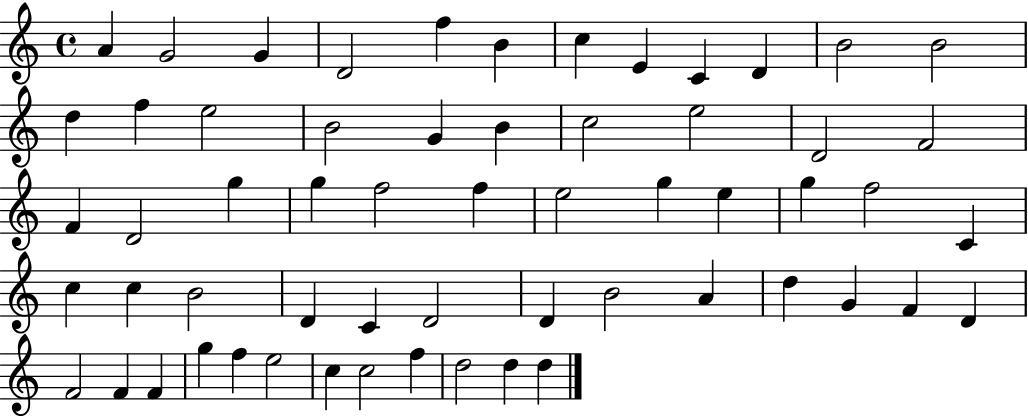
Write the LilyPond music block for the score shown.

{
  \clef treble
  \time 4/4
  \defaultTimeSignature
  \key c \major
  a'4 g'2 g'4 | d'2 f''4 b'4 | c''4 e'4 c'4 d'4 | b'2 b'2 | \break d''4 f''4 e''2 | b'2 g'4 b'4 | c''2 e''2 | d'2 f'2 | \break f'4 d'2 g''4 | g''4 f''2 f''4 | e''2 g''4 e''4 | g''4 f''2 c'4 | \break c''4 c''4 b'2 | d'4 c'4 d'2 | d'4 b'2 a'4 | d''4 g'4 f'4 d'4 | \break f'2 f'4 f'4 | g''4 f''4 e''2 | c''4 c''2 f''4 | d''2 d''4 d''4 | \break \bar "|."
}